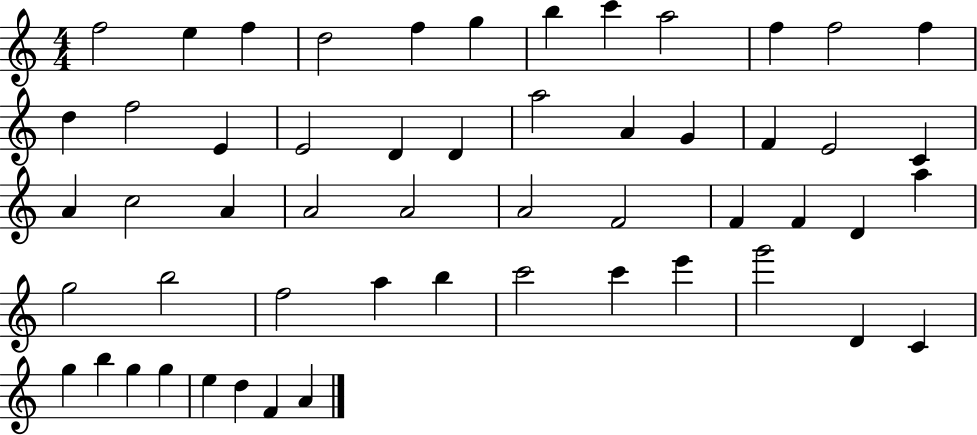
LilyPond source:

{
  \clef treble
  \numericTimeSignature
  \time 4/4
  \key c \major
  f''2 e''4 f''4 | d''2 f''4 g''4 | b''4 c'''4 a''2 | f''4 f''2 f''4 | \break d''4 f''2 e'4 | e'2 d'4 d'4 | a''2 a'4 g'4 | f'4 e'2 c'4 | \break a'4 c''2 a'4 | a'2 a'2 | a'2 f'2 | f'4 f'4 d'4 a''4 | \break g''2 b''2 | f''2 a''4 b''4 | c'''2 c'''4 e'''4 | g'''2 d'4 c'4 | \break g''4 b''4 g''4 g''4 | e''4 d''4 f'4 a'4 | \bar "|."
}